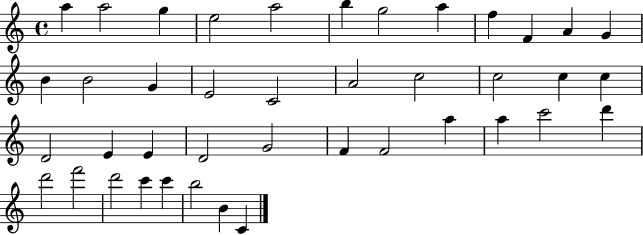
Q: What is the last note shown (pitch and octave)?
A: C4